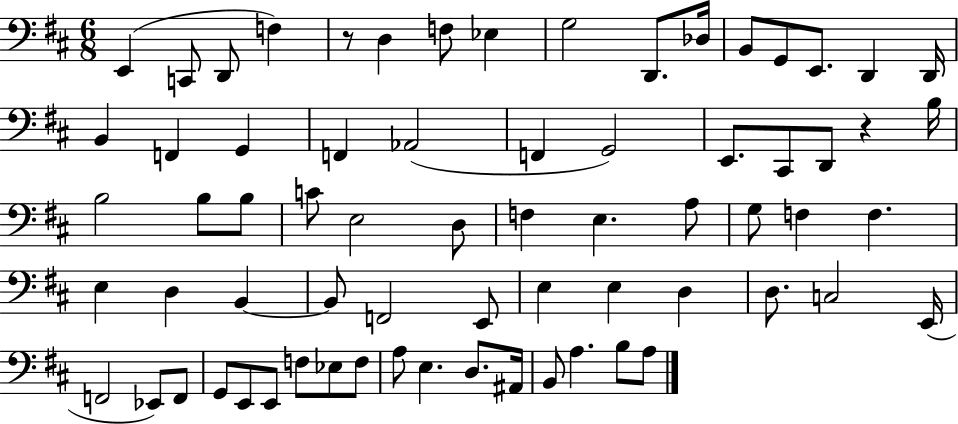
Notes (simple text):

E2/q C2/e D2/e F3/q R/e D3/q F3/e Eb3/q G3/h D2/e. Db3/s B2/e G2/e E2/e. D2/q D2/s B2/q F2/q G2/q F2/q Ab2/h F2/q G2/h E2/e. C#2/e D2/e R/q B3/s B3/h B3/e B3/e C4/e E3/h D3/e F3/q E3/q. A3/e G3/e F3/q F3/q. E3/q D3/q B2/q B2/e F2/h E2/e E3/q E3/q D3/q D3/e. C3/h E2/s F2/h Eb2/e F2/e G2/e E2/e E2/e F3/e Eb3/e F3/e A3/e E3/q. D3/e. A#2/s B2/e A3/q. B3/e A3/e